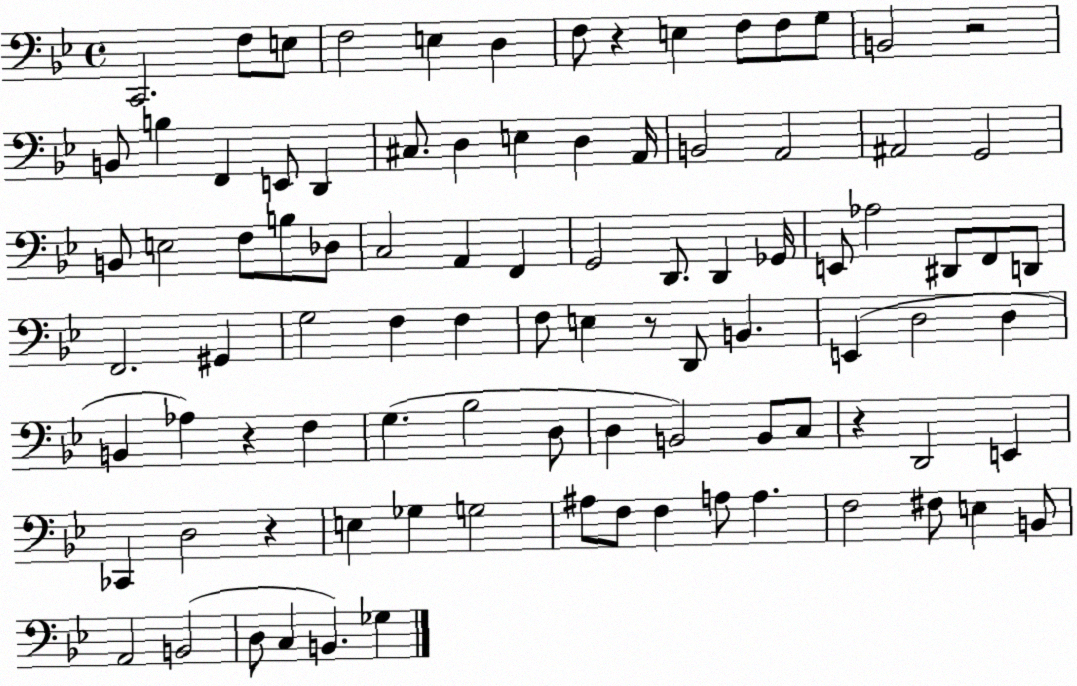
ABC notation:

X:1
T:
M:C
L:1/8
K:Bb clef=bass
C,,6 F, =E, | F,4 =E,2 D,2 | F, z2 =E,2 F, F, G, | =B,,4 z4 |
=B,, =B,2 F,,2 =E,, D,,2 | ^C,3/2 D,2 =E,2 D,2 A,,/2 | =B,,4 A,,4 | ^A,,4 G,,4 |
=B,, =E,4 F, =B, _D, | C,4 A,,2 F,,2 | G,,4 D,,3/2 D,,2 _G,,/2 | =E,, _A,4 ^D,, F,, =D,, |
F,,6 ^G,,2 | G,4 F,2 F,2 | F, =E,2 z D,, =B,,3 | (=E,,2 D,4 D,2 |
=B,,2 _A,2) z2 F,2 | (G,3 B,4 D, | D,2 =B,,4) =B,, C, | z2 D,,4 =E,,2 |
_C,,2 D,4 z2 | =E,2 _G,2 =G,4 | ^A, F, F,2 =A, =A,3 | F,4 ^F, =E,2 =B,, |
A,,4 (=B,,4 | D, C,2 =B,,3) _G,2 |]